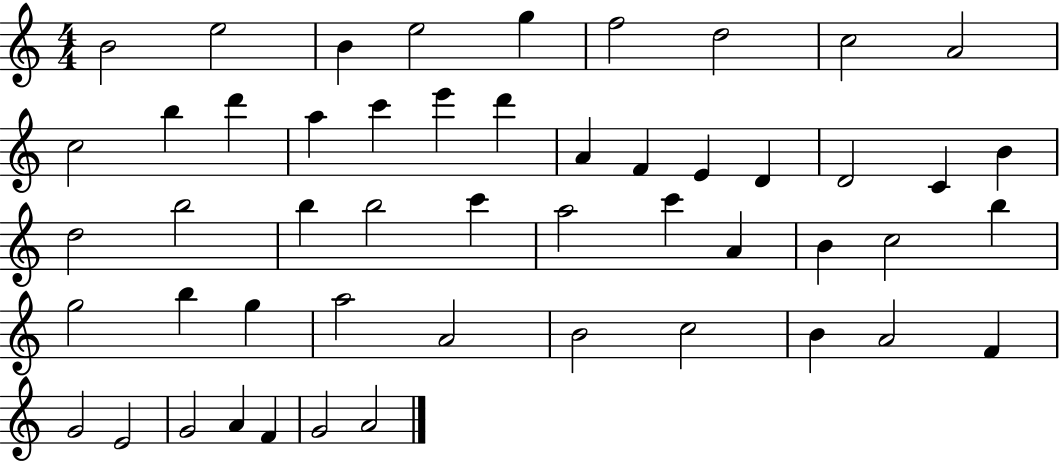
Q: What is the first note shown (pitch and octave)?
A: B4